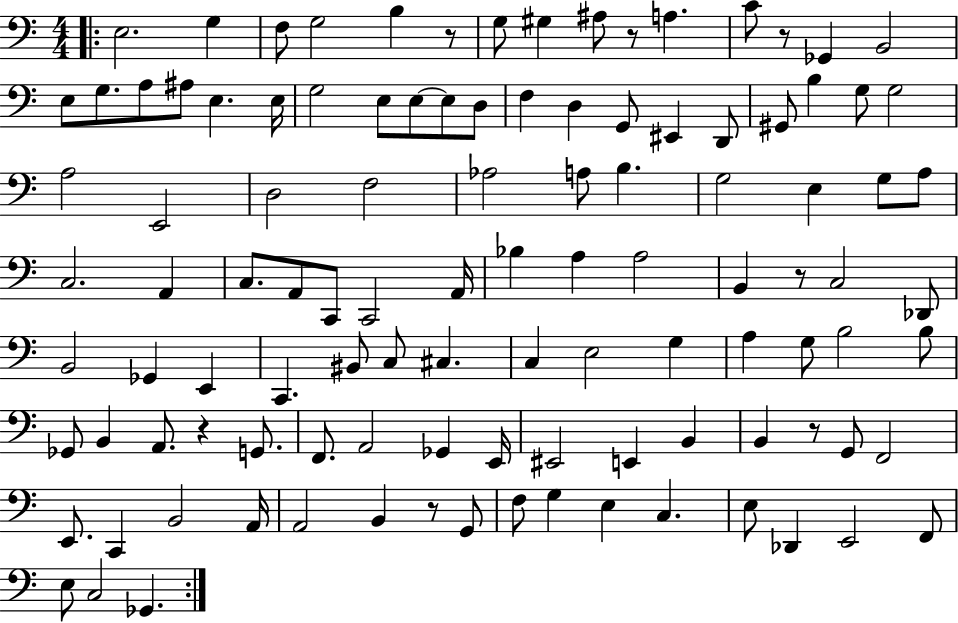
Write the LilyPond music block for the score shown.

{
  \clef bass
  \numericTimeSignature
  \time 4/4
  \key c \major
  \repeat volta 2 { \bar ".|:" e2. g4 | f8 g2 b4 r8 | g8 gis4 ais8 r8 a4. | c'8 r8 ges,4 b,2 | \break e8 g8. a8 ais8 e4. e16 | g2 e8 e8~ e8 d8 | f4 d4 g,8 eis,4 d,8 | gis,8 b4 g8 g2 | \break a2 e,2 | d2 f2 | aes2 a8 b4. | g2 e4 g8 a8 | \break c2. a,4 | c8. a,8 c,8 c,2 a,16 | bes4 a4 a2 | b,4 r8 c2 des,8 | \break b,2 ges,4 e,4 | c,4. bis,8 c8 cis4. | c4 e2 g4 | a4 g8 b2 b8 | \break ges,8 b,4 a,8. r4 g,8. | f,8. a,2 ges,4 e,16 | eis,2 e,4 b,4 | b,4 r8 g,8 f,2 | \break e,8. c,4 b,2 a,16 | a,2 b,4 r8 g,8 | f8 g4 e4 c4. | e8 des,4 e,2 f,8 | \break e8 c2 ges,4. | }
}